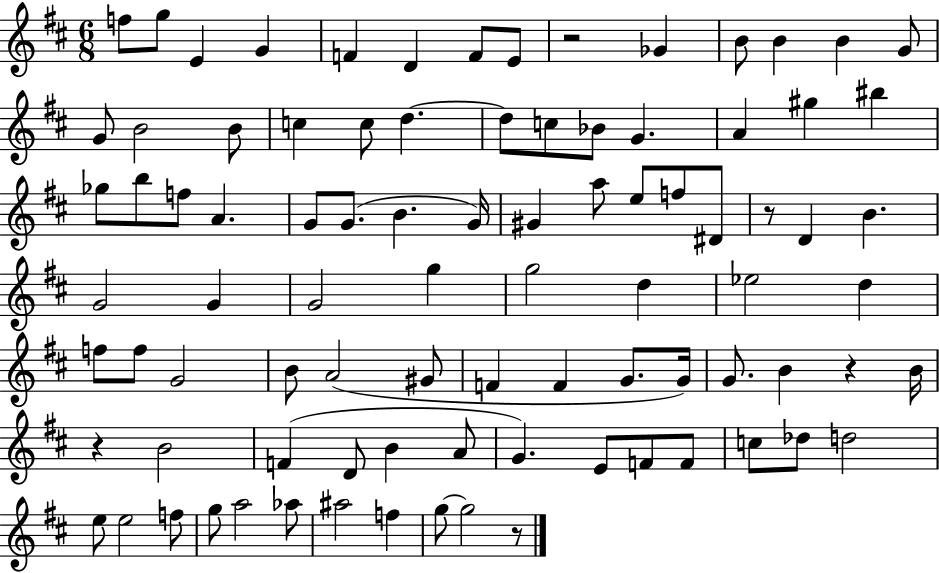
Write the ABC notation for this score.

X:1
T:
M:6/8
L:1/8
K:D
=f g E2 G2 | =F2 D2 =F E | z4 _G2 | B B2 B2 G |
G B4 B | =c2 =c d3- | d =c _B G3 | A2 ^g2 ^b2 |
_g b =f A3 | G (G3/2 B3 G/2) | ^G2 a e =f ^D | z D2 B3 |
G4 G2 | G4 g2 | g4 d2 | _e4 d2 |
=f =f G4 | B (A4 ^G | =F2 =F2 G3/2 G/2) | G3/2 B2 z2 B/2 |
z2 B4 | (=F2 D B2 A | G3) E =F =F | =c _d =d4 |
e e4 =f | g a4 _a | ^a4 =f2 | g- g4 z |]